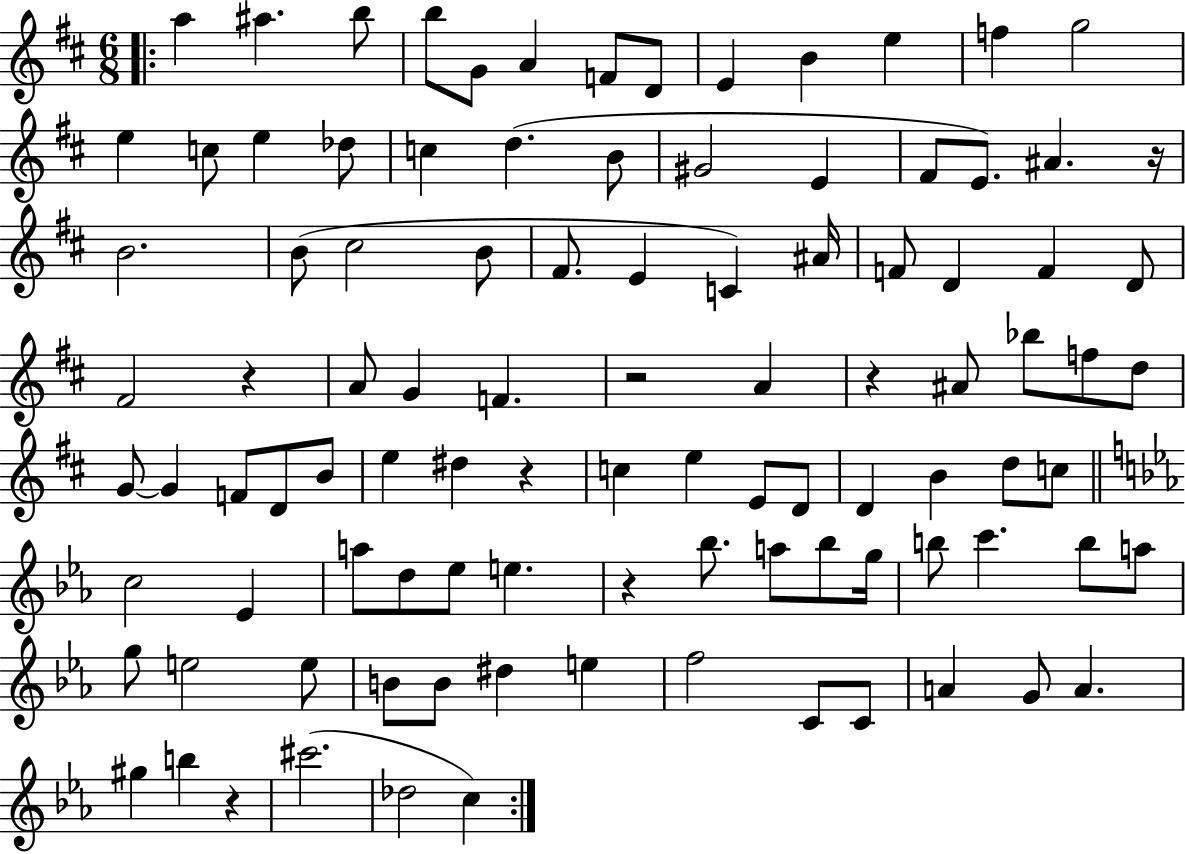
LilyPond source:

{
  \clef treble
  \numericTimeSignature
  \time 6/8
  \key d \major
  \repeat volta 2 { \bar ".|:" a''4 ais''4. b''8 | b''8 g'8 a'4 f'8 d'8 | e'4 b'4 e''4 | f''4 g''2 | \break e''4 c''8 e''4 des''8 | c''4 d''4.( b'8 | gis'2 e'4 | fis'8 e'8.) ais'4. r16 | \break b'2. | b'8( cis''2 b'8 | fis'8. e'4 c'4) ais'16 | f'8 d'4 f'4 d'8 | \break fis'2 r4 | a'8 g'4 f'4. | r2 a'4 | r4 ais'8 bes''8 f''8 d''8 | \break g'8~ g'4 f'8 d'8 b'8 | e''4 dis''4 r4 | c''4 e''4 e'8 d'8 | d'4 b'4 d''8 c''8 | \break \bar "||" \break \key c \minor c''2 ees'4 | a''8 d''8 ees''8 e''4. | r4 bes''8. a''8 bes''8 g''16 | b''8 c'''4. b''8 a''8 | \break g''8 e''2 e''8 | b'8 b'8 dis''4 e''4 | f''2 c'8 c'8 | a'4 g'8 a'4. | \break gis''4 b''4 r4 | cis'''2.( | des''2 c''4) | }
}